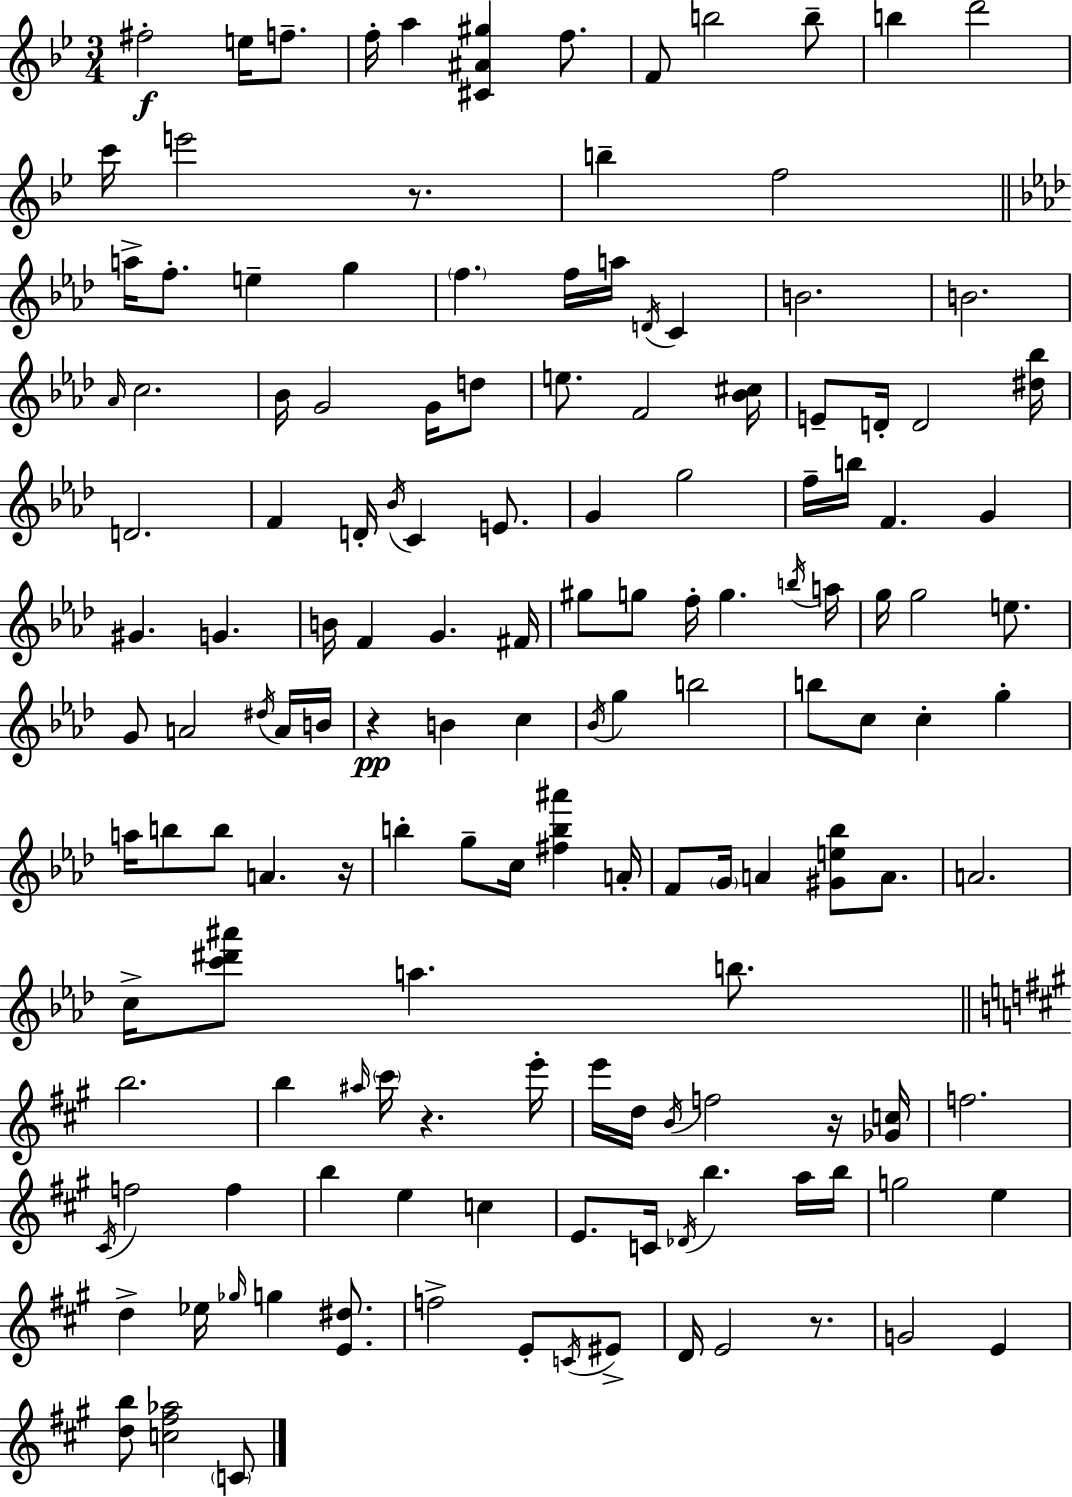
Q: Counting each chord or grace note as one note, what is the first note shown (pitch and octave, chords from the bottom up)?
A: F#5